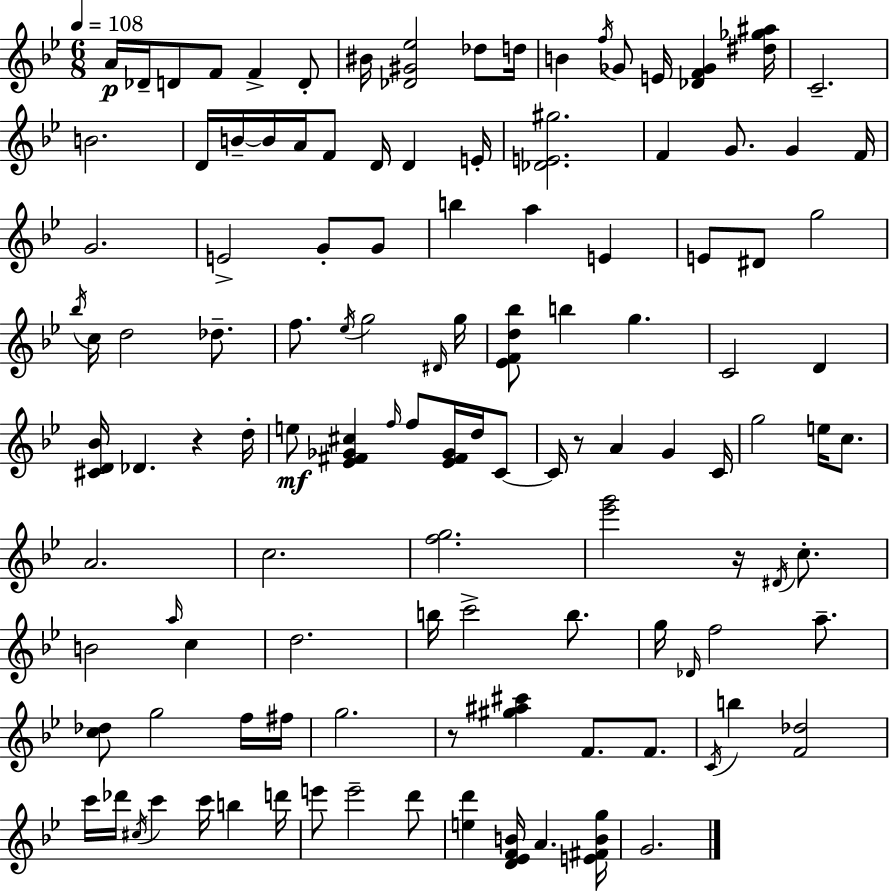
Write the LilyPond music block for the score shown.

{
  \clef treble
  \numericTimeSignature
  \time 6/8
  \key g \minor
  \tempo 4 = 108
  a'16\p des'16-- d'8 f'8 f'4-> d'8-. | bis'16 <des' gis' ees''>2 des''8 d''16 | b'4 \acciaccatura { f''16 } ges'8 e'16 <des' f' ges'>4 <dis'' ges'' ais''>16 | c'2.-- | \break b'2. | d'16 b'16--~ b'16 a'16 f'8 d'16 d'4 e'16-. | <des' e' gis''>2. | f'4 g'8. g'4 f'16 | \break g'2. | e'2-> g'8-. g'8 | b''4 a''4 e'4 | e'8 dis'8 g''2 | \break \acciaccatura { bes''16 } c''16 d''2 des''8.-- | f''8. \acciaccatura { ees''16 } g''2 \grace { dis'16 } g''16 | <ees' f' d'' bes''>8 b''4 g''4. | c'2 d'4 | \break <cis' d' bes'>16 des'4. r4 d''16-. | e''8\mf <ees' fis' ges' cis''>4 \grace { f''16 } f''8 <ees' fis' ges'>16 d''16 c'8~ | c'16 r8 a'4 g'4 c'16 | g''2 e''16 c''8. | \break a'2. | c''2. | <f'' g''>2. | <ees''' g'''>2 r16 \acciaccatura { dis'16 } c''8.-. | \break b'2 \grace { a''16 } c''4 | d''2. | b''16 c'''2-> b''8. | g''16 \grace { des'16 } f''2 a''8.-- | \break <c'' des''>8 g''2 f''16 fis''16 | g''2. | r8 <gis'' ais'' cis'''>4 f'8. f'8. | \acciaccatura { c'16 } b''4 <f' des''>2 | \break c'''16 des'''16 \acciaccatura { cis''16 } c'''4 c'''16 b''4 d'''16 | e'''8 e'''2-- d'''8 | <e'' d'''>4 <d' ees' f' b'>16 a'4. <e' fis' b' g''>16 | g'2. | \break \bar "|."
}